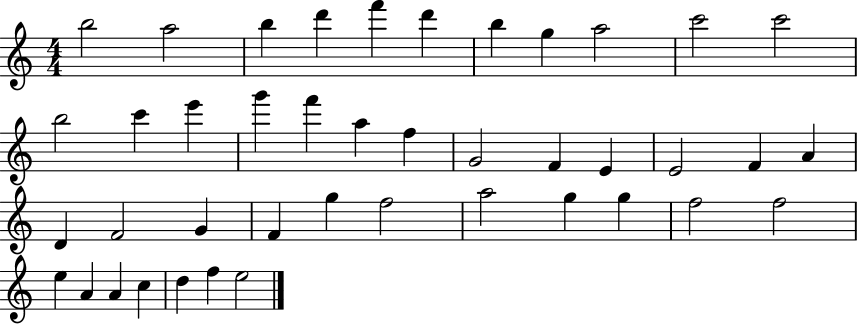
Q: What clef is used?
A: treble